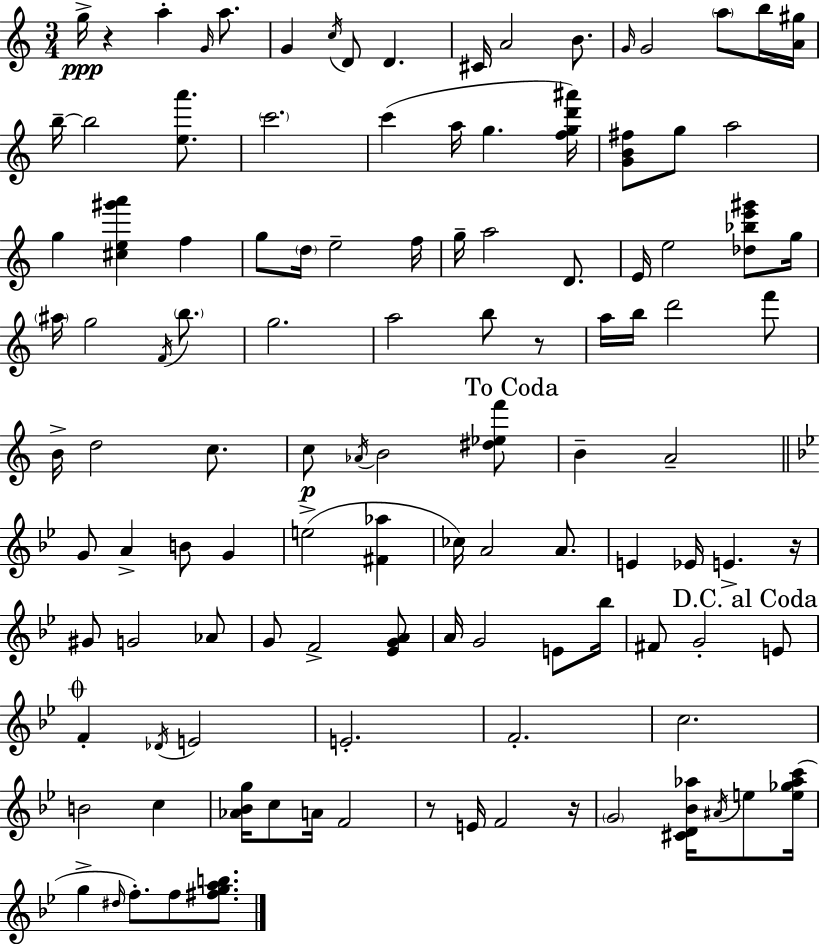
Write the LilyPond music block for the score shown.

{
  \clef treble
  \numericTimeSignature
  \time 3/4
  \key a \minor
  g''16->\ppp r4 a''4-. \grace { g'16 } a''8. | g'4 \acciaccatura { c''16 } d'8 d'4. | cis'16 a'2 b'8. | \grace { g'16 } g'2 \parenthesize a''8 b''16 <a' gis''>16 | \break b''16--~ b''2 <e'' a'''>8. | \parenthesize c'''2. | c'''4( a''16 g''4. <f'' g'' d''' ais'''>16) | <g' b' fis''>8 g''8 a''2 | \break g''4 <cis'' e'' gis''' a'''>4 f''4 | g''8 \parenthesize d''16 e''2-- f''16 | g''16-- a''2 d'8. | e'16 e''2 <des'' bes'' e''' gis'''>8 g''16 | \break \parenthesize ais''16 g''2 \acciaccatura { f'16 } \parenthesize b''8. | g''2. | a''2 b''8 r8 | a''16 b''16 d'''2 f'''8 | \break b'16-> d''2 c''8. | c''8\p \acciaccatura { aes'16 } b'2 <dis'' ees'' f'''>8 | \once \override Score.RehearsalMark.break-visibility = #begin-of-line-invisible \once \override Score.RehearsalMark.self-alignment-X = #RIGHT \mark "To Coda" b'4-- a'2-- | \bar "||" \break \key g \minor g'8 a'4-> b'8 g'4 | e''2->( <fis' aes''>4 | ces''16) a'2 a'8. | e'4 ees'16 e'4.-> r16 | \break gis'8 g'2 aes'8 | g'8 f'2-> <ees' g' a'>8 | a'16 g'2 e'8 bes''16 | fis'8 g'2-. e'8 | \break \once \override Score.RehearsalMark.break-visibility = #begin-of-line-invisible \once \override Score.RehearsalMark.self-alignment-X = #RIGHT \mark "D.C. al Coda" <>^\markup { \musicglyph "scripts.coda" } f'4-. \acciaccatura { des'16 } e'2 | e'2.-. | f'2.-. | c''2. | \break b'2 c''4 | <aes' bes' g''>16 c''8 a'16 f'2 | r8 e'16 f'2 r16 | \parenthesize g'2 <cis' d' bes' aes''>16 \acciaccatura { ais'16 } e''8 <e'' ges'' aes'' c'''>16( | \break g''4-> \grace { dis''16 }) f''8.-. f''8 <fis'' g'' a'' b''>8. | \bar "|."
}